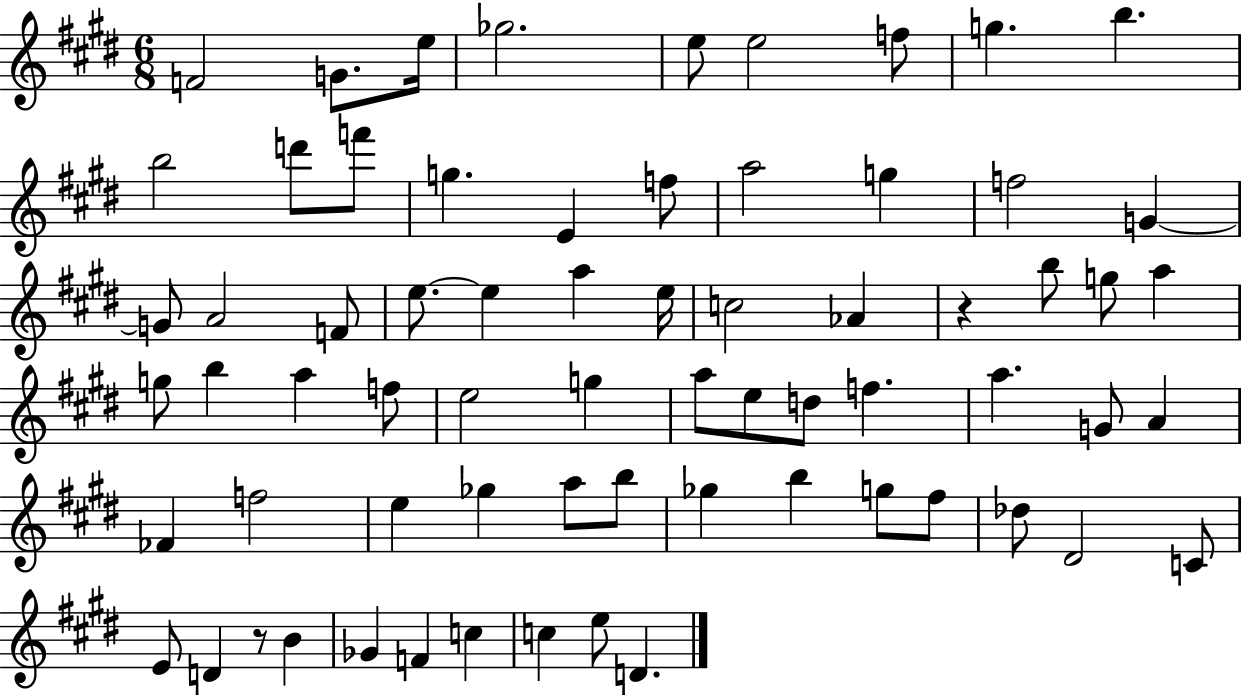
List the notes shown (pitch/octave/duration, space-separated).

F4/h G4/e. E5/s Gb5/h. E5/e E5/h F5/e G5/q. B5/q. B5/h D6/e F6/e G5/q. E4/q F5/e A5/h G5/q F5/h G4/q G4/e A4/h F4/e E5/e. E5/q A5/q E5/s C5/h Ab4/q R/q B5/e G5/e A5/q G5/e B5/q A5/q F5/e E5/h G5/q A5/e E5/e D5/e F5/q. A5/q. G4/e A4/q Fb4/q F5/h E5/q Gb5/q A5/e B5/e Gb5/q B5/q G5/e F#5/e Db5/e D#4/h C4/e E4/e D4/q R/e B4/q Gb4/q F4/q C5/q C5/q E5/e D4/q.